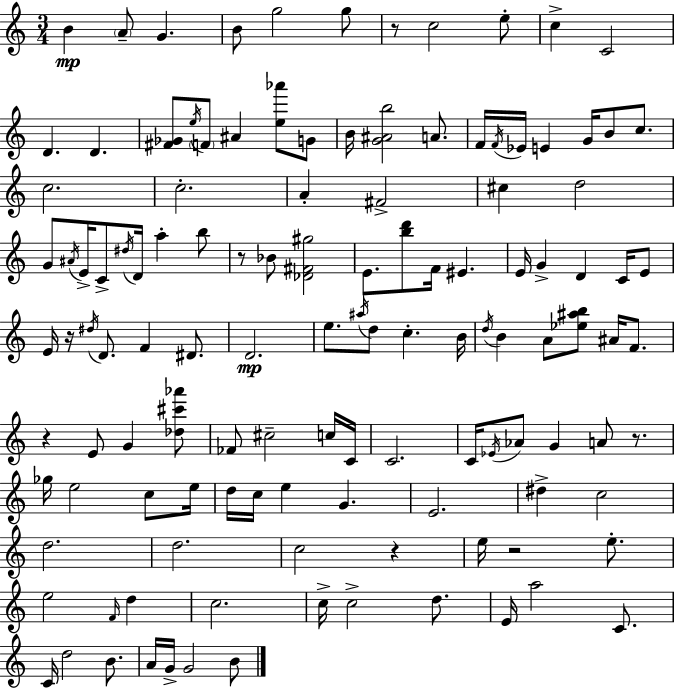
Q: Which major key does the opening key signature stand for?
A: C major